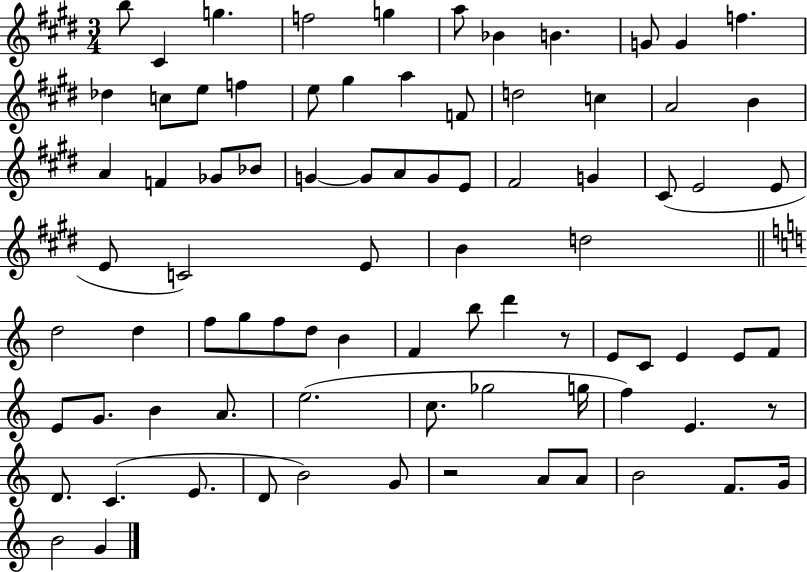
B5/e C#4/q G5/q. F5/h G5/q A5/e Bb4/q B4/q. G4/e G4/q F5/q. Db5/q C5/e E5/e F5/q E5/e G#5/q A5/q F4/e D5/h C5/q A4/h B4/q A4/q F4/q Gb4/e Bb4/e G4/q G4/e A4/e G4/e E4/e F#4/h G4/q C#4/e E4/h E4/e E4/e C4/h E4/e B4/q D5/h D5/h D5/q F5/e G5/e F5/e D5/e B4/q F4/q B5/e D6/q R/e E4/e C4/e E4/q E4/e F4/e E4/e G4/e. B4/q A4/e. E5/h. C5/e. Gb5/h G5/s F5/q E4/q. R/e D4/e. C4/q. E4/e. D4/e B4/h G4/e R/h A4/e A4/e B4/h F4/e. G4/s B4/h G4/q